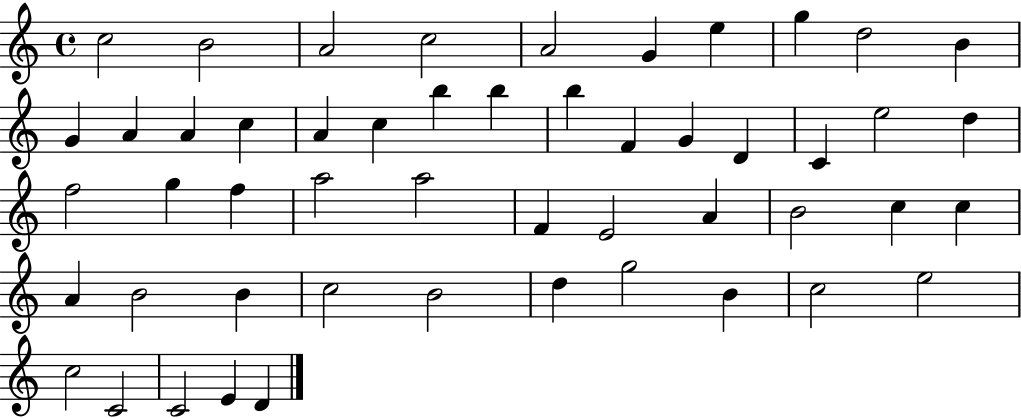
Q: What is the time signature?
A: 4/4